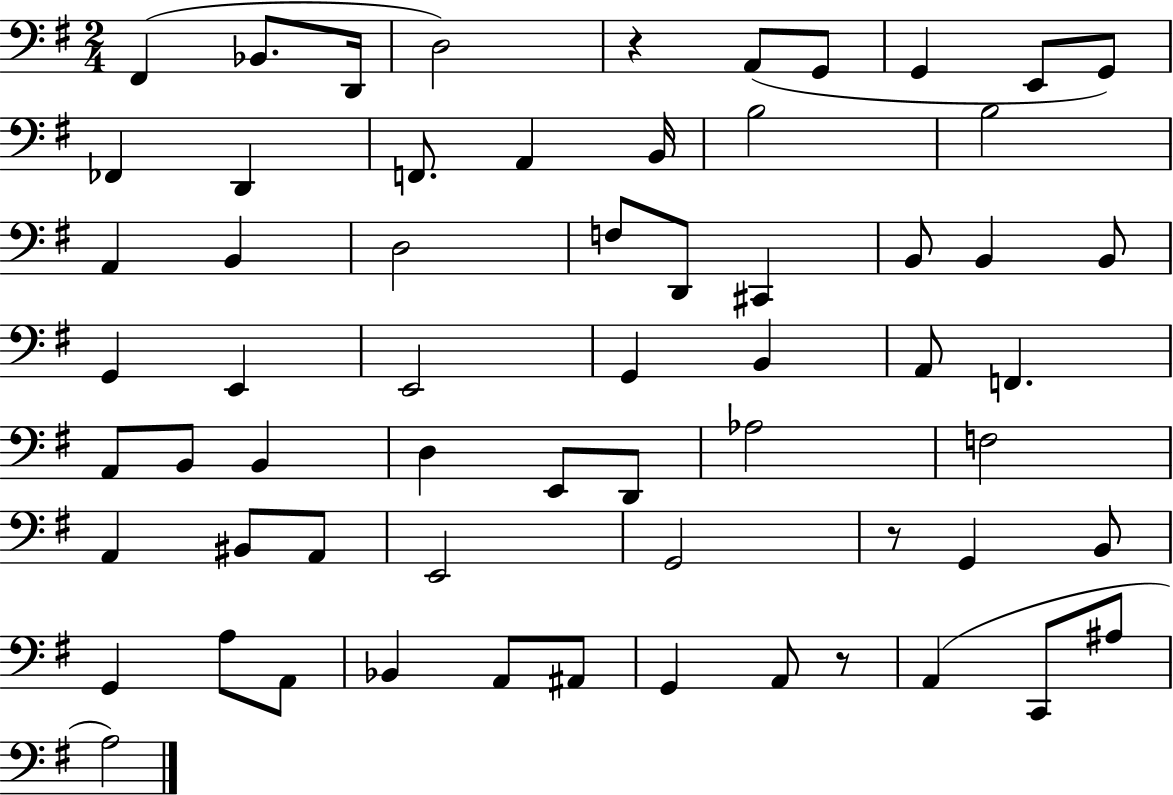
F#2/q Bb2/e. D2/s D3/h R/q A2/e G2/e G2/q E2/e G2/e Fb2/q D2/q F2/e. A2/q B2/s B3/h B3/h A2/q B2/q D3/h F3/e D2/e C#2/q B2/e B2/q B2/e G2/q E2/q E2/h G2/q B2/q A2/e F2/q. A2/e B2/e B2/q D3/q E2/e D2/e Ab3/h F3/h A2/q B#2/e A2/e E2/h G2/h R/e G2/q B2/e G2/q A3/e A2/e Bb2/q A2/e A#2/e G2/q A2/e R/e A2/q C2/e A#3/e A3/h